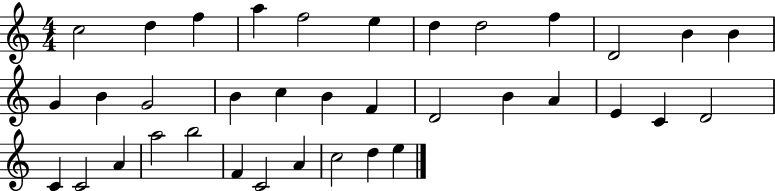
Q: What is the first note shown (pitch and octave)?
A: C5